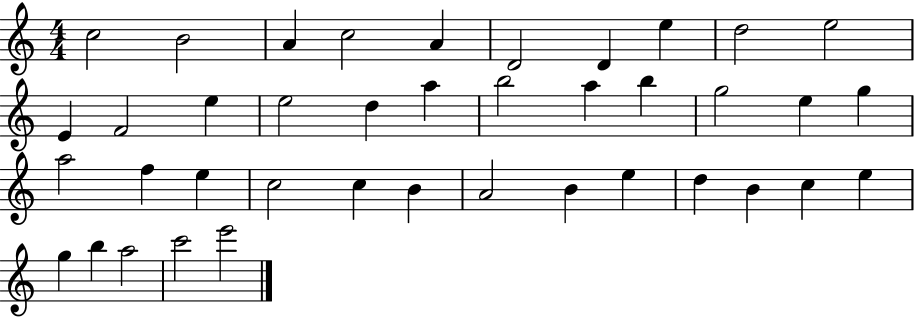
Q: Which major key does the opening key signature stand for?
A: C major